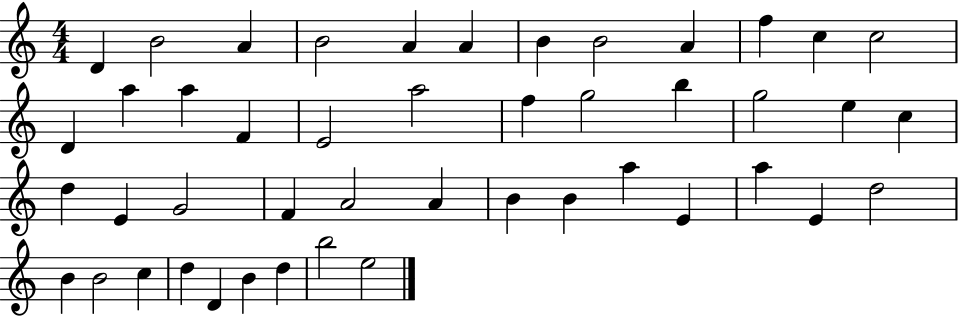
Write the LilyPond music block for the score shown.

{
  \clef treble
  \numericTimeSignature
  \time 4/4
  \key c \major
  d'4 b'2 a'4 | b'2 a'4 a'4 | b'4 b'2 a'4 | f''4 c''4 c''2 | \break d'4 a''4 a''4 f'4 | e'2 a''2 | f''4 g''2 b''4 | g''2 e''4 c''4 | \break d''4 e'4 g'2 | f'4 a'2 a'4 | b'4 b'4 a''4 e'4 | a''4 e'4 d''2 | \break b'4 b'2 c''4 | d''4 d'4 b'4 d''4 | b''2 e''2 | \bar "|."
}